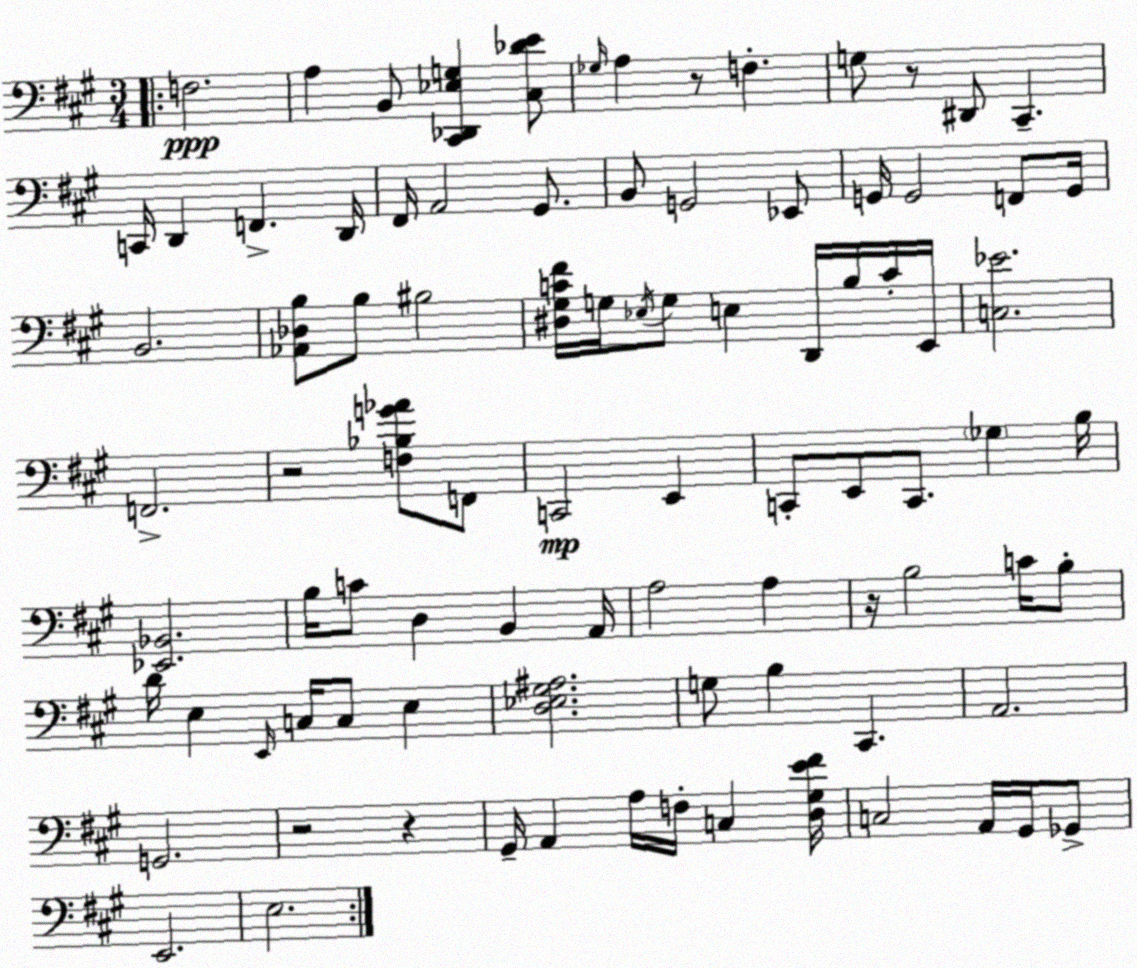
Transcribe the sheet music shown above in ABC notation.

X:1
T:
M:3/4
L:1/8
K:A clef=bass
|: !ppp!=F,6 | A,2 B,, [C,,_D,,_E,=G,]2 [C,_D=E] | {_G,/2} A,2 z .=F,3 | =G, z ^D,, !tenuto!C,,3 |
=C,,/2 D,,2 !accent!=F,,3 D,,/2 | F,,/2 A,,4 G,,3/2 | B,, =G,,4 _E,, | =G,,/2 =G,,4 =F,, =G,,/2 |
B,,6 | [_A,,_D,B,] B, ^B,4 | [^D,G,=CF]/2 =G,/2 {/_E,/2} =G, =E,2 =D,,/2 B,/2 .=C/2 =E,,/2 | [=C,_E]6 |
!accent!=F,,6 | z4 [=F,_B,=G_A] =F,, | !mp!=C,,4 E,,2 | .=C,, E,, =C,,3/2 _G,2 B,/2 |
[_E,,_B,,]6 | B,/2 =C D,2 B,,2 A,,/2 | A,4 A,2 | z/2 B,4 =C/2 .B, |
D/2 E,2 {E,,/2} =C,/2 =C, E,2 | [D,_E,G,^A,]6 | =G, B,2 C,,3 | A,,6 |
=G,,6 | z4 z2 | !tenuto!G,,/2 A,,2 A,/2 .=F,/2 =C,2 [D,G,E^F]/2 | =C,4 A,,/2 G,,/2 !accent!_G,, |
E,,6 | E,6 :|